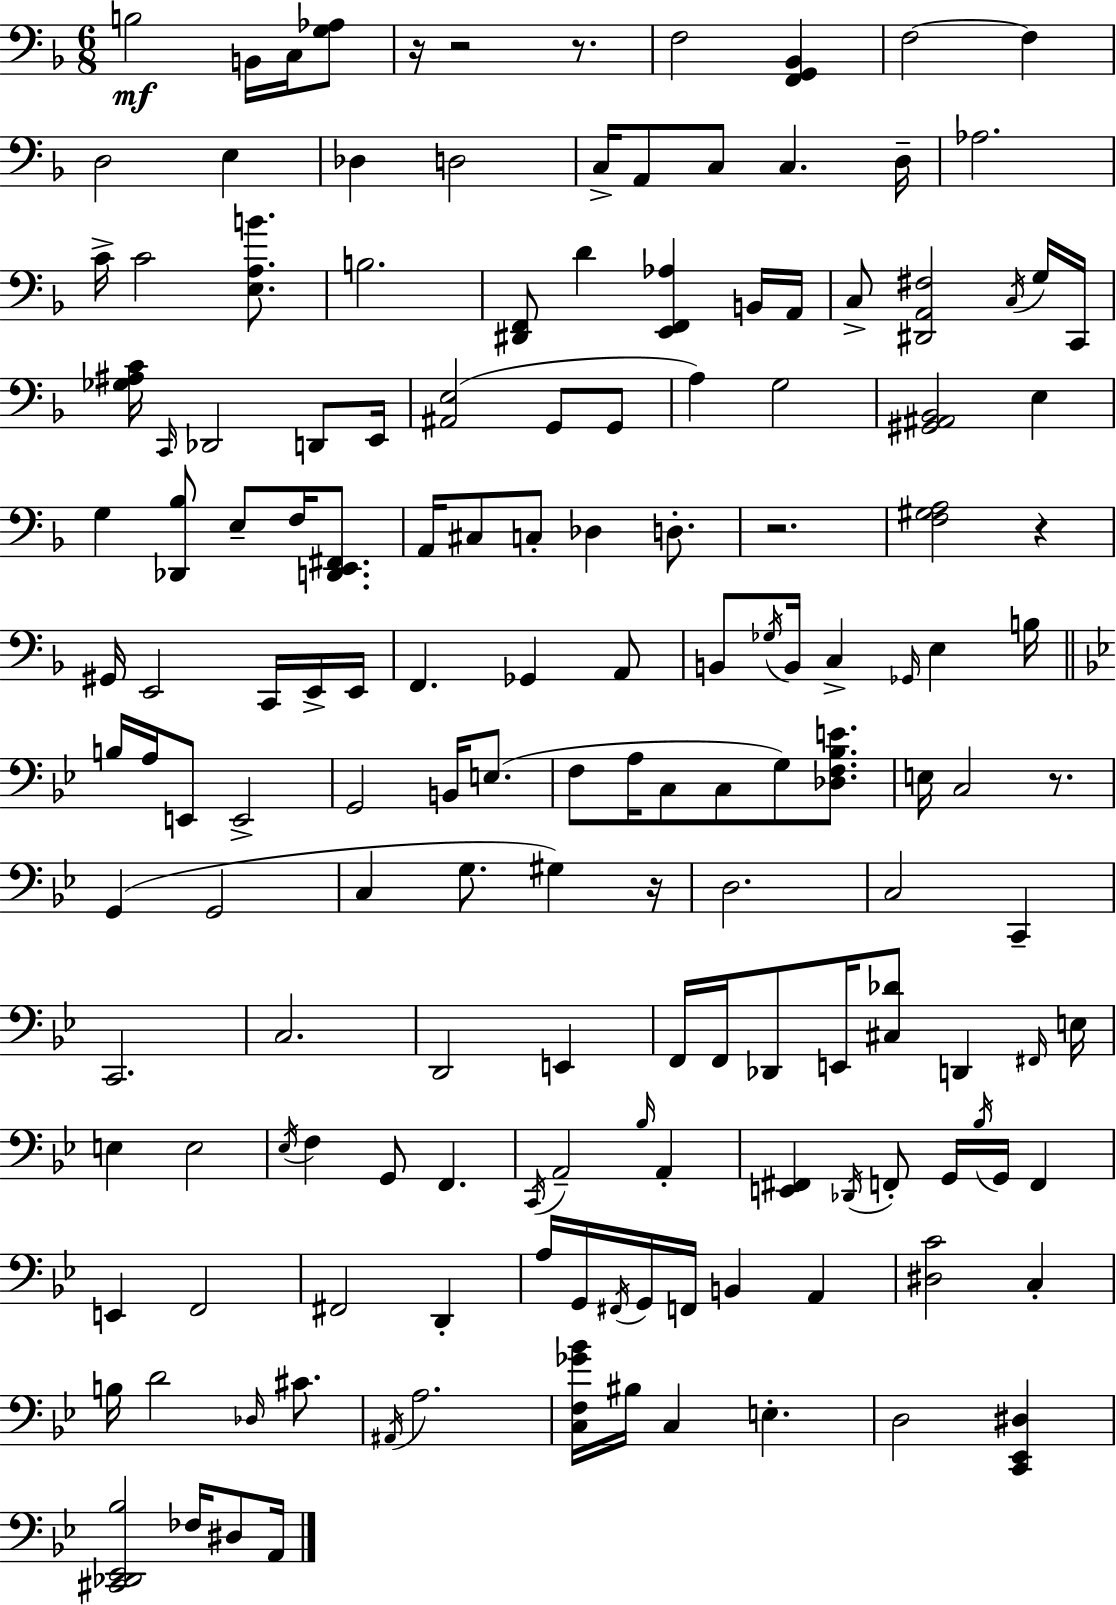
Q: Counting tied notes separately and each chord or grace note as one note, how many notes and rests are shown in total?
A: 158